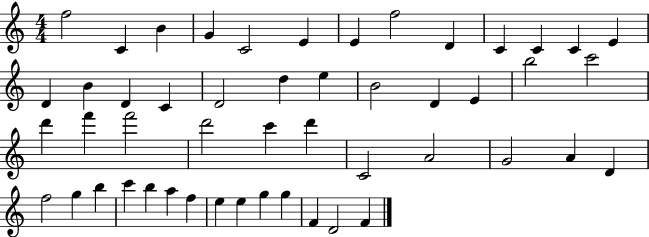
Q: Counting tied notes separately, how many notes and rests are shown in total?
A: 50